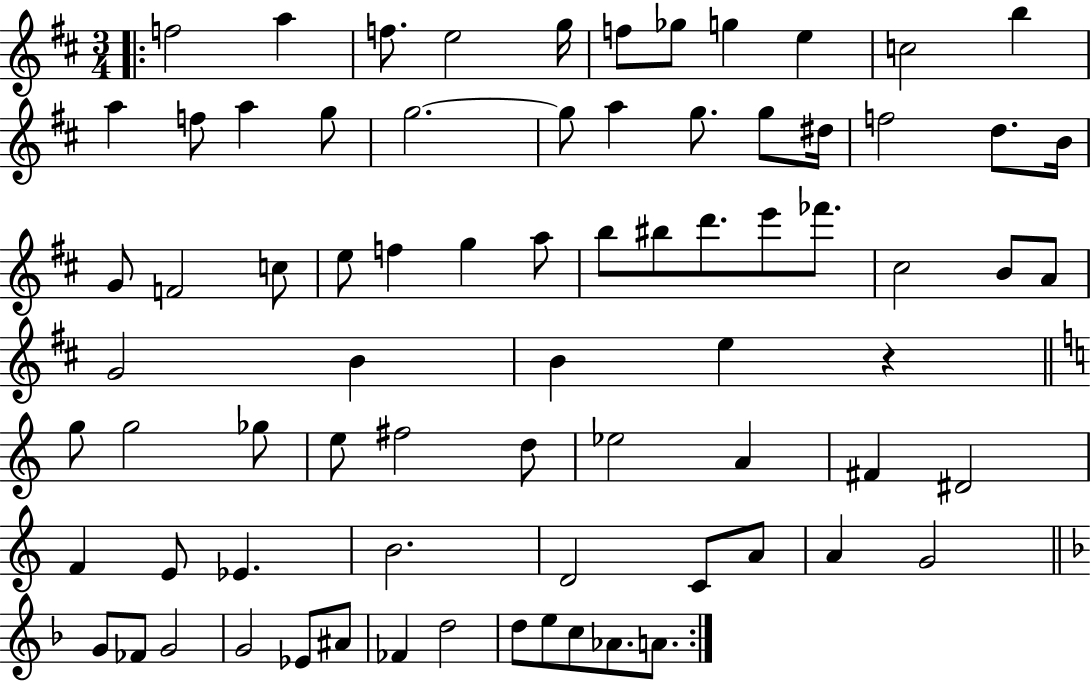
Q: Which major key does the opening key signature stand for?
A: D major